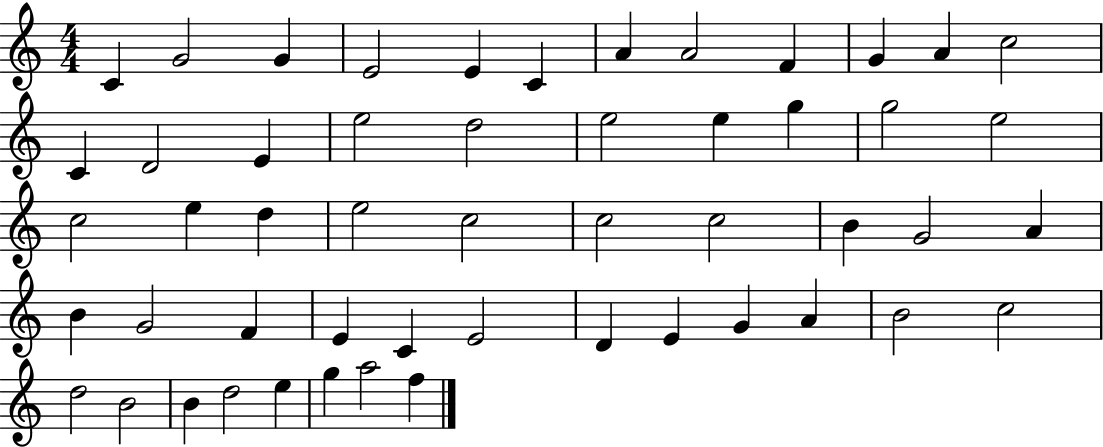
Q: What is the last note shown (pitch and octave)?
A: F5